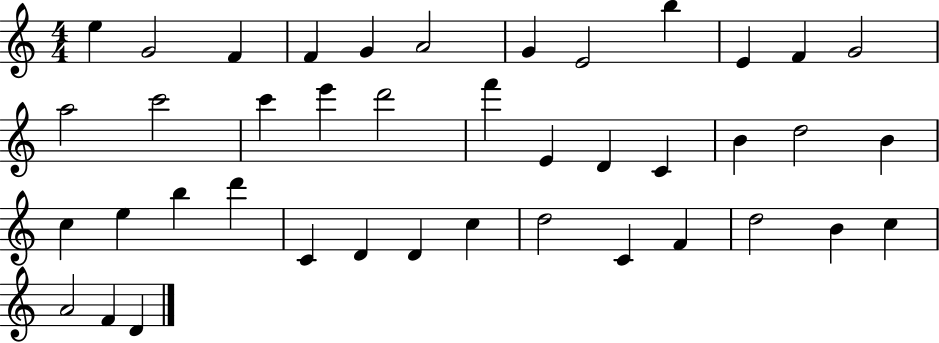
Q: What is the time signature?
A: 4/4